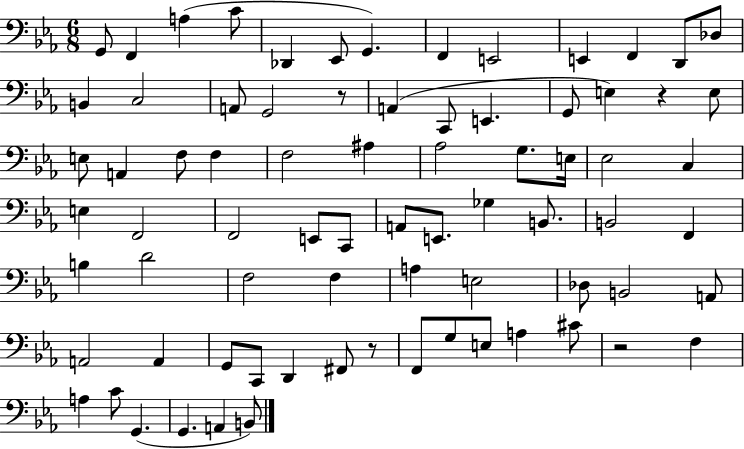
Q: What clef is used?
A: bass